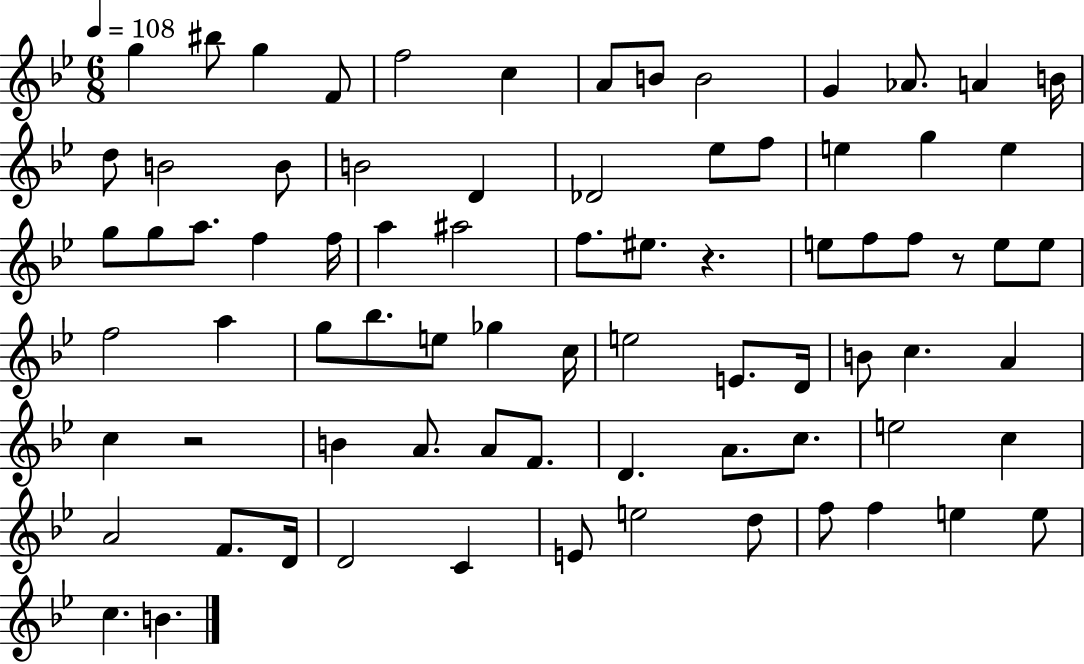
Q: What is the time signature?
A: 6/8